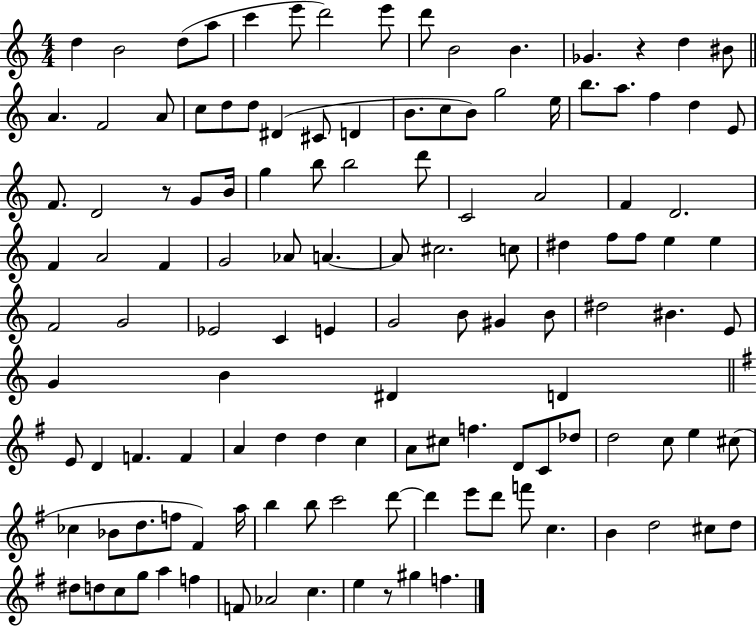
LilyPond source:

{
  \clef treble
  \numericTimeSignature
  \time 4/4
  \key c \major
  d''4 b'2 d''8( a''8 | c'''4 e'''8 d'''2) e'''8 | d'''8 b'2 b'4. | ges'4. r4 d''4 bis'8 | \break \bar "||" \break \key c \major a'4. f'2 a'8 | c''8 d''8 d''8 dis'4( cis'8 d'4 | b'8. c''8 b'8) g''2 e''16 | b''8. a''8. f''4 d''4 e'8 | \break f'8. d'2 r8 g'8 b'16 | g''4 b''8 b''2 d'''8 | c'2 a'2 | f'4 d'2. | \break f'4 a'2 f'4 | g'2 aes'8 a'4.~ | a'8 cis''2. c''8 | dis''4 f''8 f''8 e''4 e''4 | \break f'2 g'2 | ees'2 c'4 e'4 | g'2 b'8 gis'4 b'8 | dis''2 bis'4. e'8 | \break g'4 b'4 dis'4 d'4 | \bar "||" \break \key g \major e'8 d'4 f'4. f'4 | a'4 d''4 d''4 c''4 | a'8 cis''8 f''4. d'8 c'8 des''8 | d''2 c''8 e''4 cis''8( | \break ces''4 bes'8 d''8. f''8 fis'4) a''16 | b''4 b''8 c'''2 d'''8~ | d'''4 e'''8 d'''8 f'''8 c''4. | b'4 d''2 cis''8 d''8 | \break dis''8 d''8 c''8 g''8 a''4 f''4 | f'8 aes'2 c''4. | e''4 r8 gis''4 f''4. | \bar "|."
}